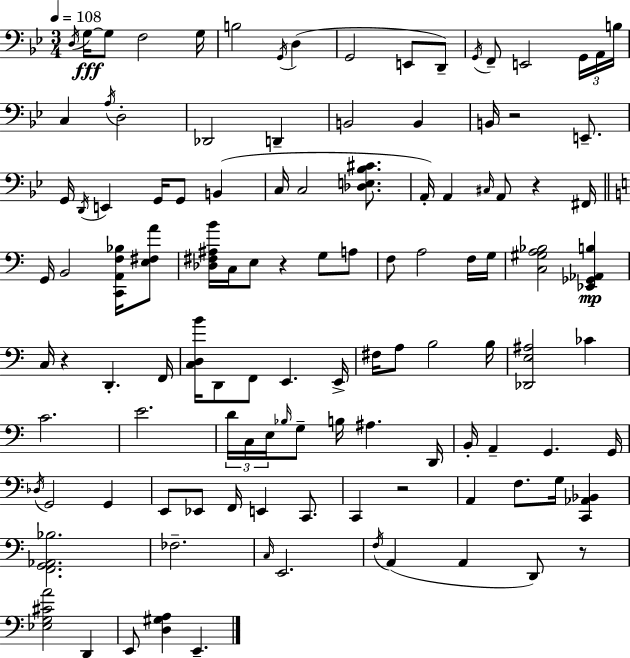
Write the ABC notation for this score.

X:1
T:
M:3/4
L:1/8
Q:1/4=108
K:Bb clef=bass
{/D,/2} !fff!G,/2- G, F,4 G,/2 | =B,4 {/G,,/2} (D,2 | G,,4 =E,, !tenuto!D,,) | {/G,,/2} !tenuto!F,, =E,,4 (3G,,/2 A,,/2 =B,/2 |
C,2 {/A,/2} .D,4 | _D,,4 !tenuto!=D,,2 | =B,,4 =B,,2 | =B,,/2 z4 !tenuto!=E,,3/2 |
G,,/2 {/D,,/2} =E,,2 G,,/2 G,, (=B,,2 | C,/2 C,4 [_D,=E,B,^C]3/2 | .A,,/2) A,,2 {^C,/2} A,, z2 ^F,,/2 ||
K:C clef=bass
G,,/2 B,,4 [C,,A,,F,_B,]/2 [E,^F,A] | [_D,^F,^A,B]/2 C,/2 E, z2 G, =A, | F, A,4 F,/2 G,/2 | [C,^G,A,_B,]4 !mp![_E,,_G,,_A,,=B,]2 |
C,/2 z2 .D,,3 F,,/2 | [C,D,B]/2 D,, F,, E,,3 !accent!E,,/2 | ^F,/2 A, B,4 B,/2 | [_D,,E,^A,]4 _C2 |
C6 | E6 | (3D/2 C,/2 E,/2 {_B,/2} !tenuto!G, =B,/2 ^A,3 D,,/2 | .B,,/2 !tenuto!A,,2 G,,3 G,,/2 |
{/_D,/2} G,,4 G,,2 | E,, _E,, F,,/2 =E,,2 C,,3/2 | C,,2 z4 | A,,2 F,3/2 G,/2 [C,,_A,,_B,,]2 |
[F,,G,,_A,,_B,]6 | !tenuto!_F,6 | {C,/2} E,,6 | {/F,/2} (A,,2 A,,2 D,,) z |
[_E,G,^CA]4 D,,2 | E,, [D,^G,A,]2 !tenuto!E,,3 |]